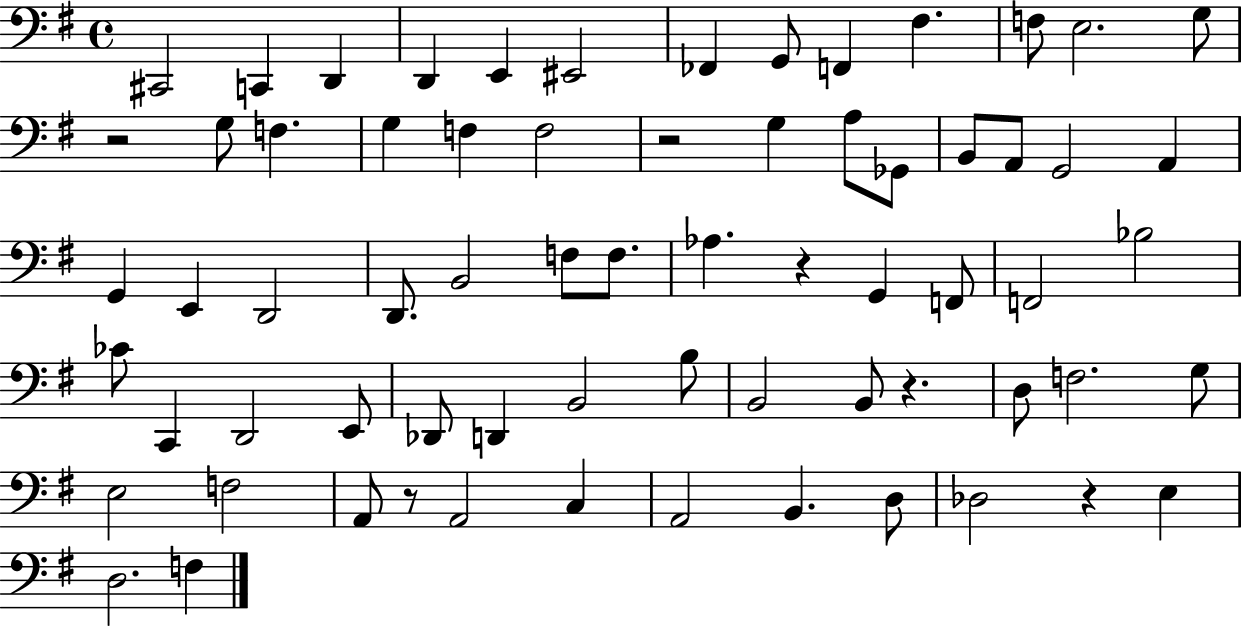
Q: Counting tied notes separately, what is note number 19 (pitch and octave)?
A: G3